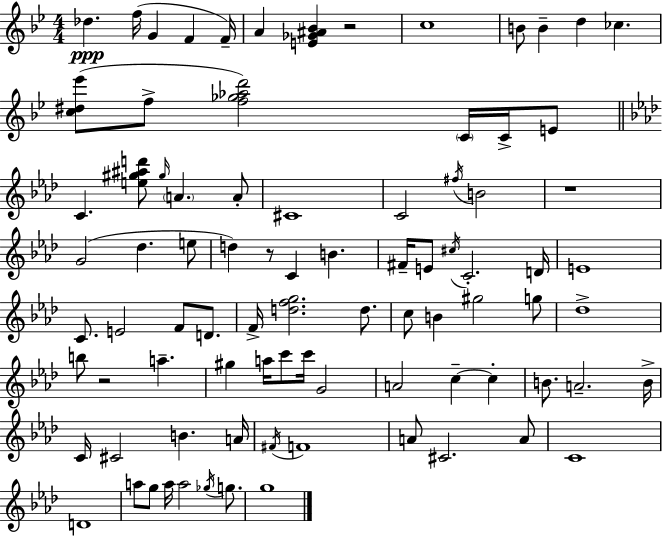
{
  \clef treble
  \numericTimeSignature
  \time 4/4
  \key g \minor
  des''4.\ppp f''16( g'4 f'4 f'16--) | a'4 <e' ges' ais' bes'>4 r2 | c''1 | b'8 b'4-- d''4 ces''4. | \break <c'' dis'' ees'''>8( f''8-> <f'' ges'' aes'' d'''>2) \parenthesize c'16 c'16-> e'8 | \bar "||" \break \key f \minor c'4. <e'' gis'' ais'' d'''>8 \grace { gis''16 } \parenthesize a'4. a'8-. | cis'1 | c'2 \acciaccatura { fis''16 } b'2 | r1 | \break g'2( des''4. e''8 | d''4) r8 c'4 b'4. | fis'16-- e'8 \acciaccatura { cis''16 } c'2.-. d'16 | e'1 | \break c'8. e'2 f'8 d'8. | f'16-> <d'' f'' g''>2. d''8. | c''8 b'4 gis''2 g''8 | des''1-> | \break b''8 r2 a''4.-- | gis''4 a''16 c'''8 c'''16 g'2 | a'2 c''4--~ c''4-. | b'8. a'2.-- b'16-> | \break c'16 cis'2 b'4. a'16 | \acciaccatura { fis'16 } f'1 | a'8 cis'2. a'8 | c'1 | \break d'1 | a''8 g''8 a''16 a''2 \acciaccatura { ges''16 } g''8. | g''1 | \bar "|."
}